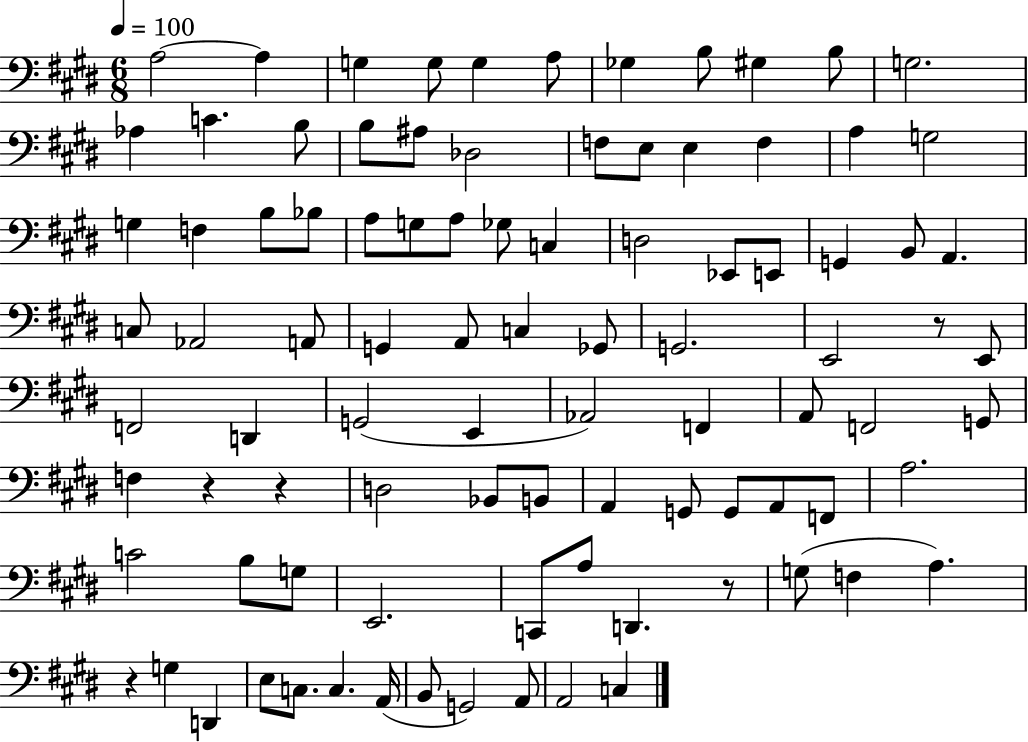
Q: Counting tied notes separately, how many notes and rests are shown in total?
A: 93